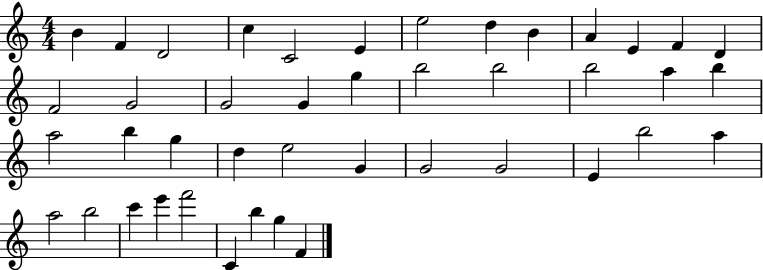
X:1
T:
M:4/4
L:1/8
K:C
B2 F2 D4 | c2 C4 E2 | e4 d2 B2 | A2 E2 F2 D2 |
F4 G4 | G4 G2 g2 | b4 b4 | b4 a2 b2 |
a4 b2 g2 | d2 e4 G2 | G4 G4 | E2 b4 a2 |
a4 b4 | c'2 e'2 f'4 | C2 b2 g2 F2 |]